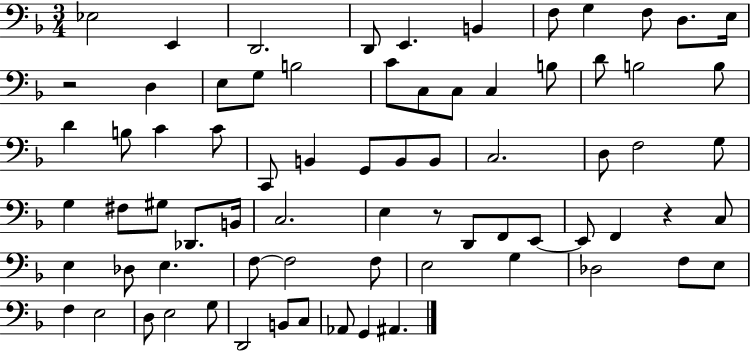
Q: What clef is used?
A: bass